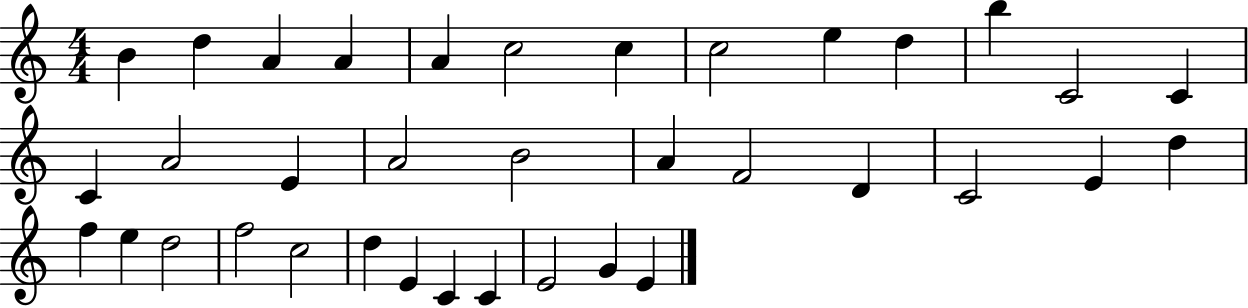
X:1
T:
M:4/4
L:1/8
K:C
B2 d2 A2 A2 | A2 c4 c2 | c4 e2 d2 | b2 C4 C2 |
C2 A4 E2 | A4 B4 | A2 F4 D2 | C4 E2 d2 |
f2 e2 d4 | f4 c4 | d2 E2 C2 C2 | E4 G2 E2 |]